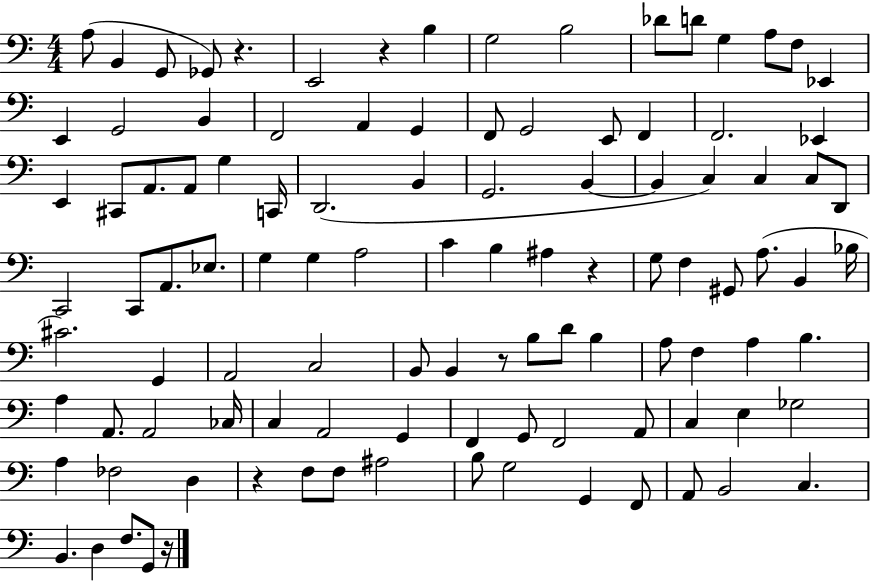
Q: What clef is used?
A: bass